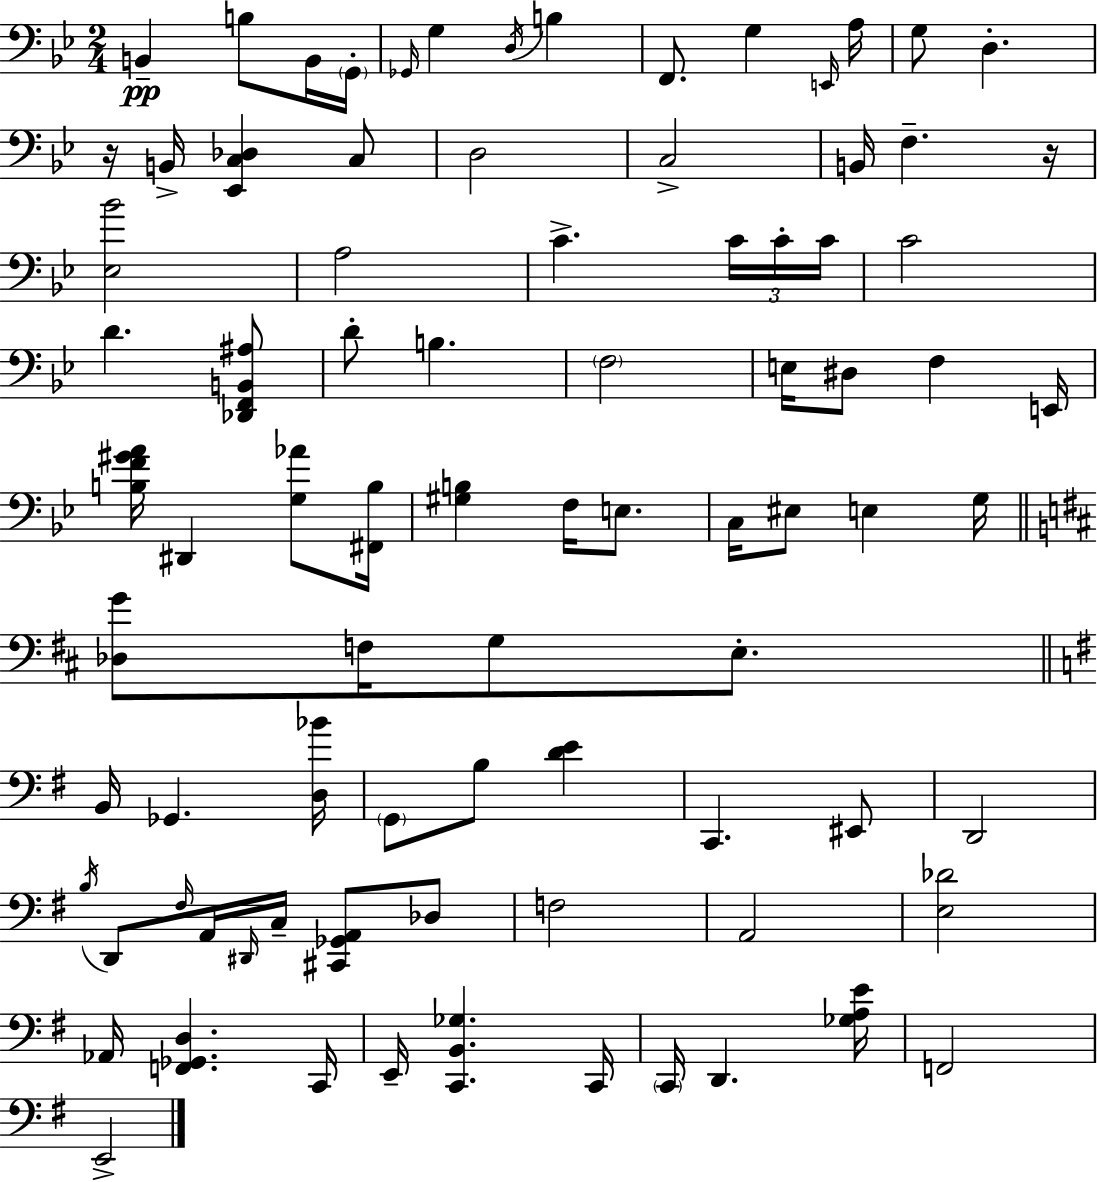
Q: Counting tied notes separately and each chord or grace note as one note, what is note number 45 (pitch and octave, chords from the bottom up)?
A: C3